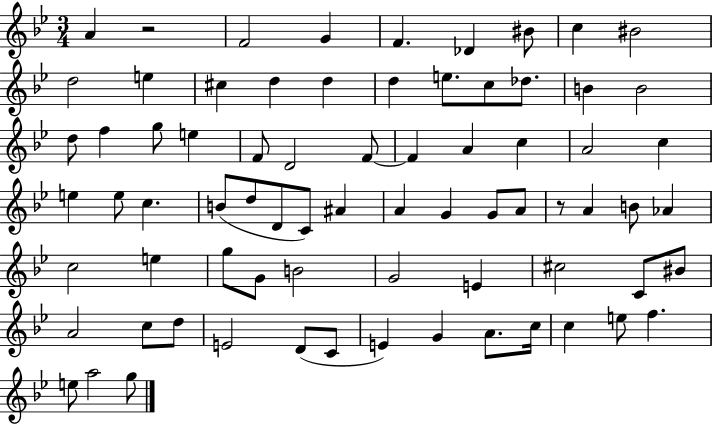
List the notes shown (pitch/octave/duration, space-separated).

A4/q R/h F4/h G4/q F4/q. Db4/q B#4/e C5/q B#4/h D5/h E5/q C#5/q D5/q D5/q D5/q E5/e. C5/e Db5/e. B4/q B4/h D5/e F5/q G5/e E5/q F4/e D4/h F4/e F4/q A4/q C5/q A4/h C5/q E5/q E5/e C5/q. B4/e D5/e D4/e C4/e A#4/q A4/q G4/q G4/e A4/e R/e A4/q B4/e Ab4/q C5/h E5/q G5/e G4/e B4/h G4/h E4/q C#5/h C4/e B#4/e A4/h C5/e D5/e E4/h D4/e C4/e E4/q G4/q A4/e. C5/s C5/q E5/e F5/q. E5/e A5/h G5/e